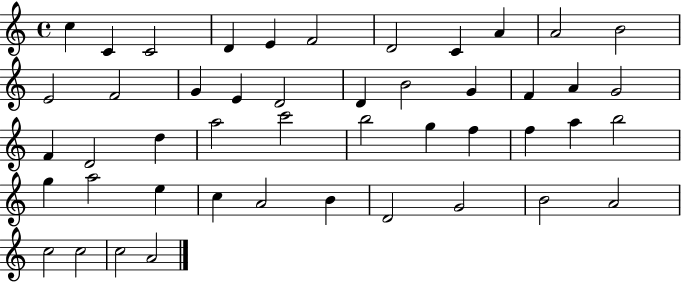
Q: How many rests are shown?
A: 0